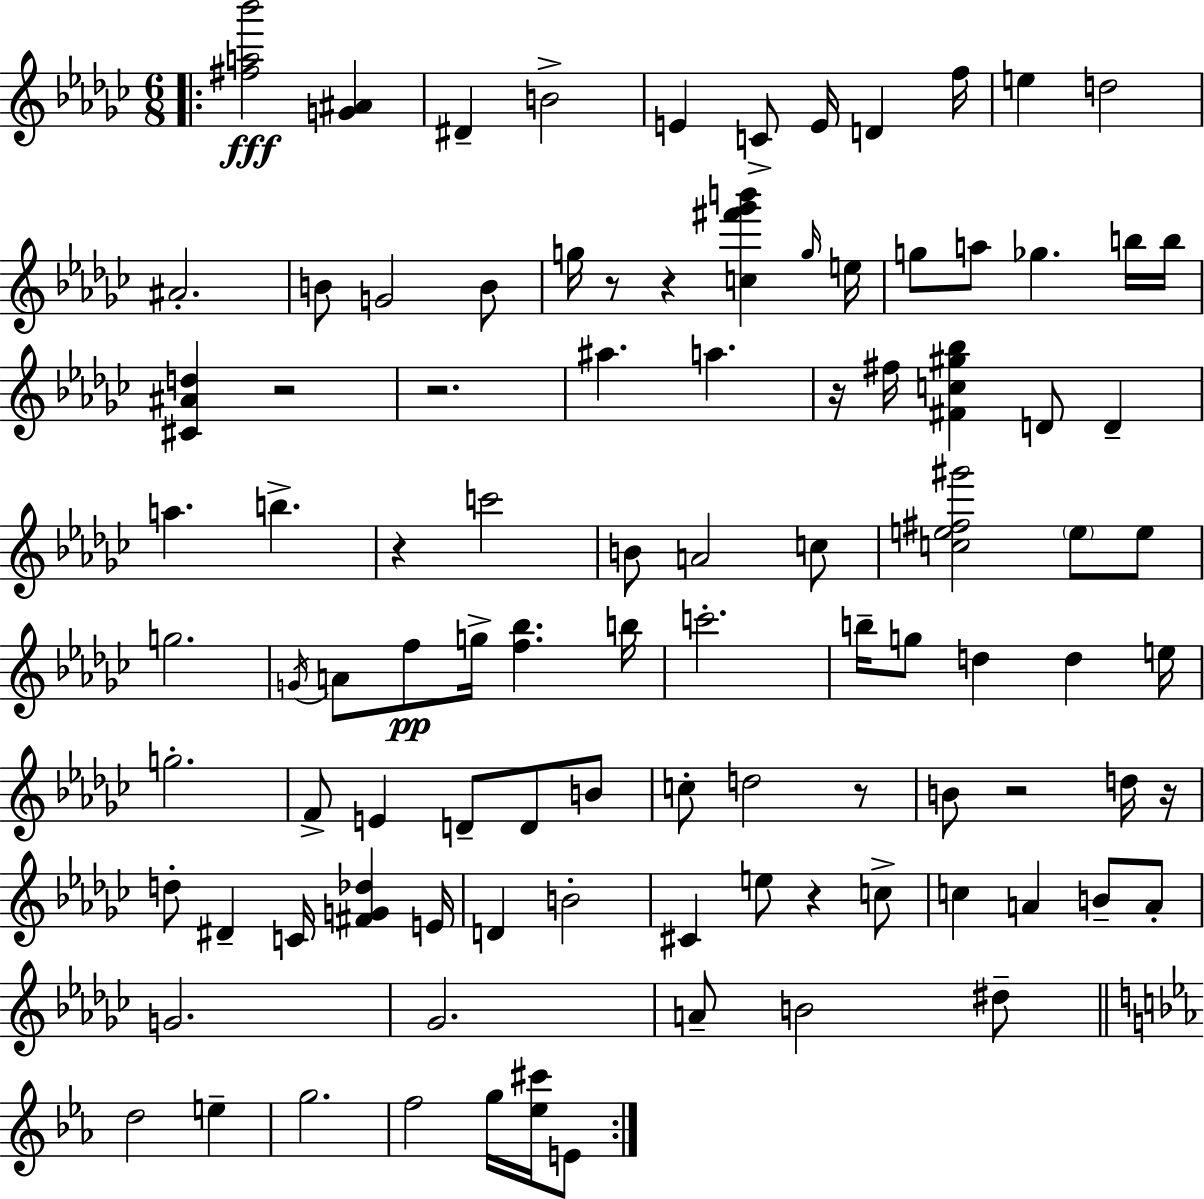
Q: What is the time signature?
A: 6/8